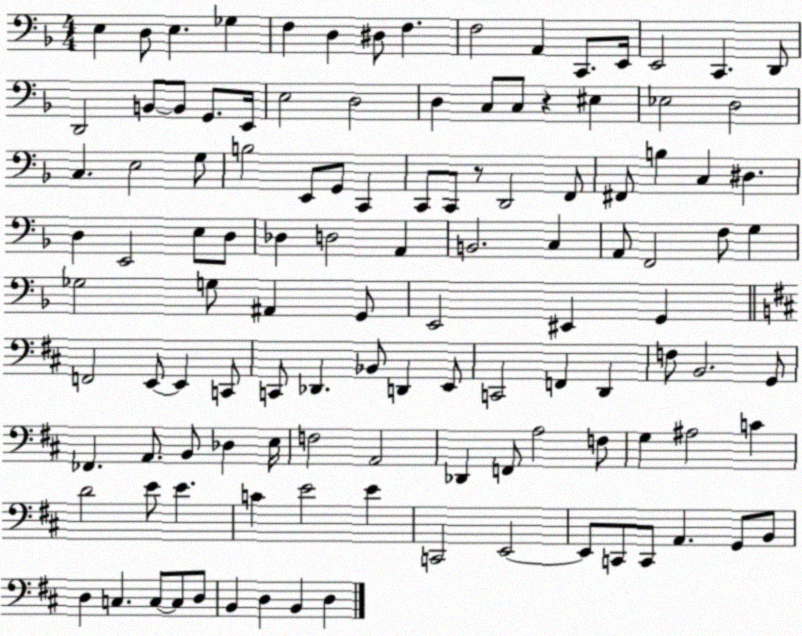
X:1
T:
M:4/4
L:1/8
K:F clef=bass
E,2 D, E,3 _G,2 | F,2 D,2 ^D, F,3 | F,4 A,,2 C,,3/2 E,,/2 | E,,4 C,,3 D,, |
D,,4 =B,,- =B,, G,,3/2 E,,/2 | E,4 D,4 | D,2 C, C, z2 ^E,2 | _E,4 D,4 |
C,3 E,4 G, | =B,4 E,, G,, C,,2 | C,, C,, z D,,4 F,, | ^F,, =B,2 C,2 ^D,3 |
D,2 E,,4 E, D, | _D,2 =D,4 A,,2 | =B,,6 C,2 | A,, F,,4 F, G,2 |
_G,4 =G, ^A,,2 =G,, | E,,4 ^E,,2 G,,2 ||
K:Bm clef=bass
=F,,4 E,,- E,,2 =C,, | =C,, _D,,3 _B,, =D,,2 E,, | =C,,4 =F,,2 D,,2 | =F, B,,6 G,, |
_F,,3 A,,3/2 B,, _D,2 E,/2 | =F,4 A,,4 | _D,,2 =F,, A,4 =F, | G,2 ^A,4 =C2 |
D4 E E3 | =C2 E4 E2 | =C,,4 E,,4- | E,, =C,, =C,, A,,3 G,, B,, |
D,2 =C,3 =C,- =C, D, | B,,2 D,2 B,,2 D,2 |]